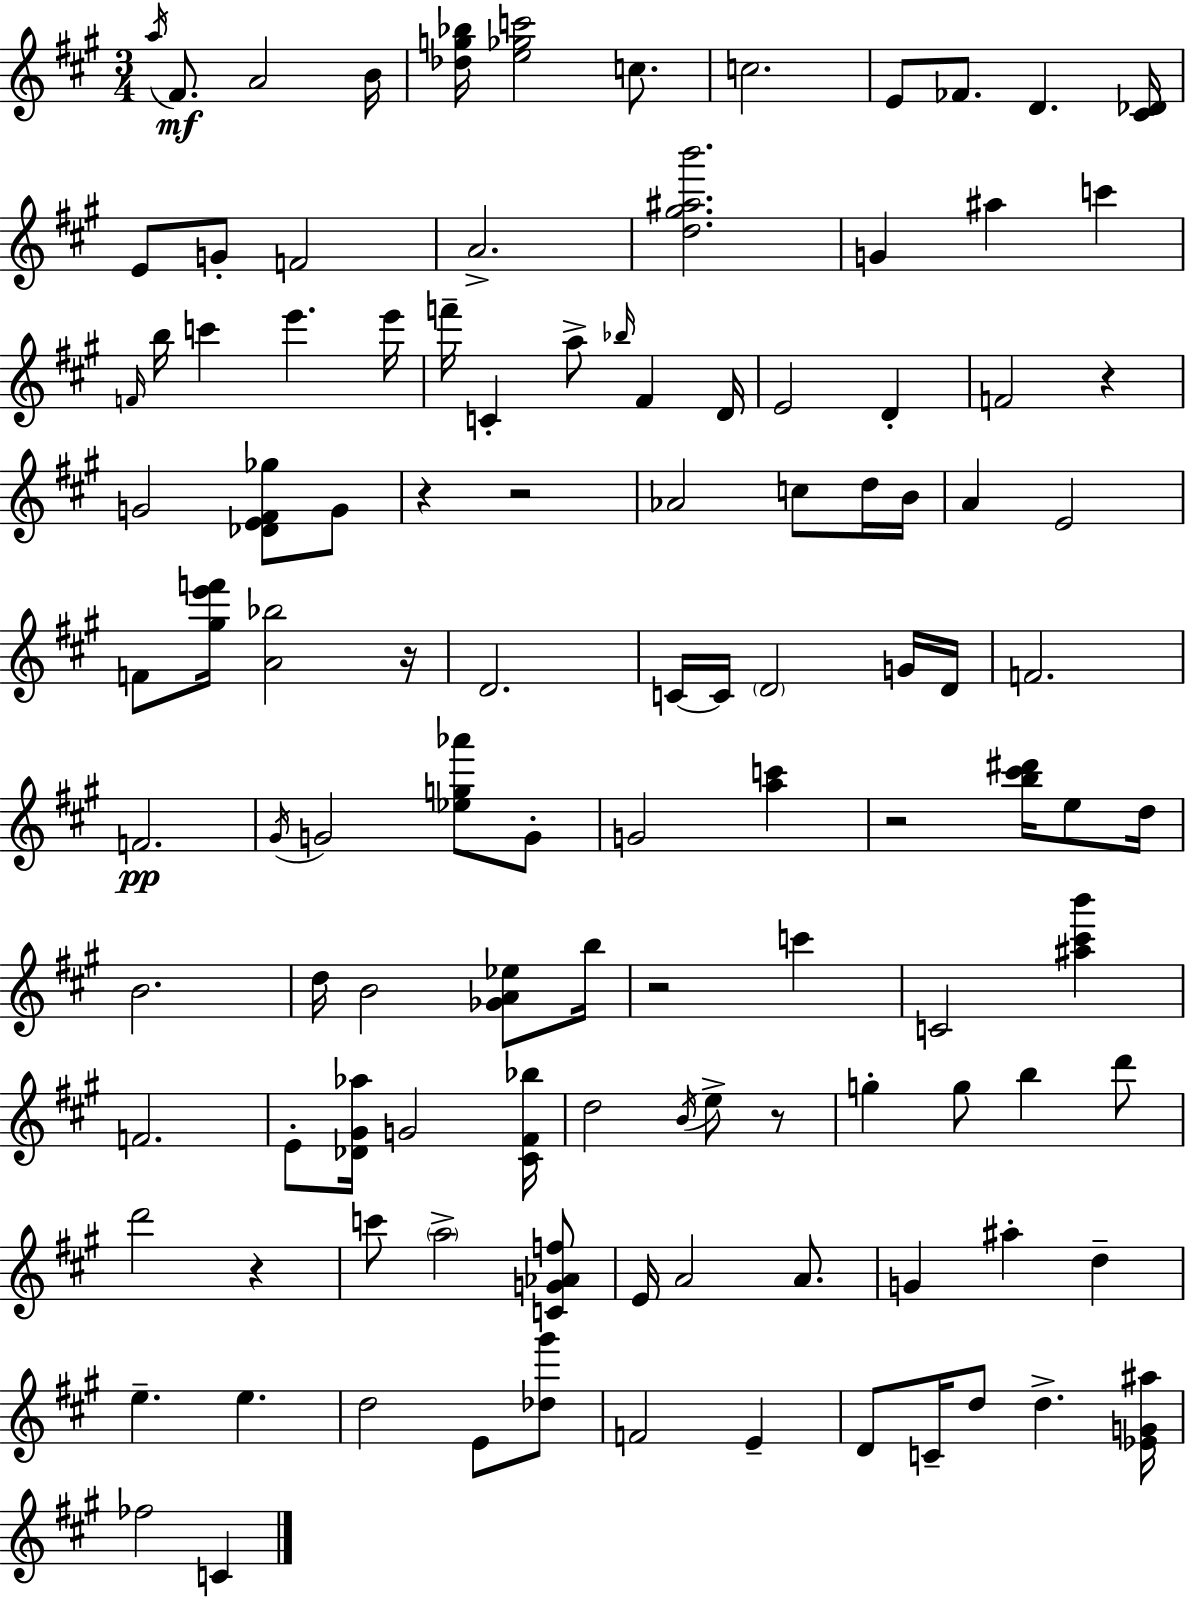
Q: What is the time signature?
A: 3/4